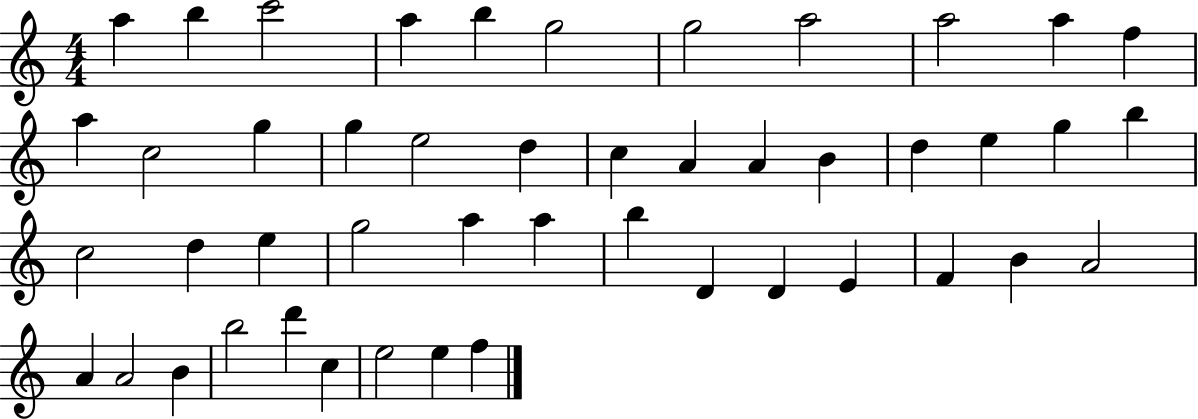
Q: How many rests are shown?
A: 0